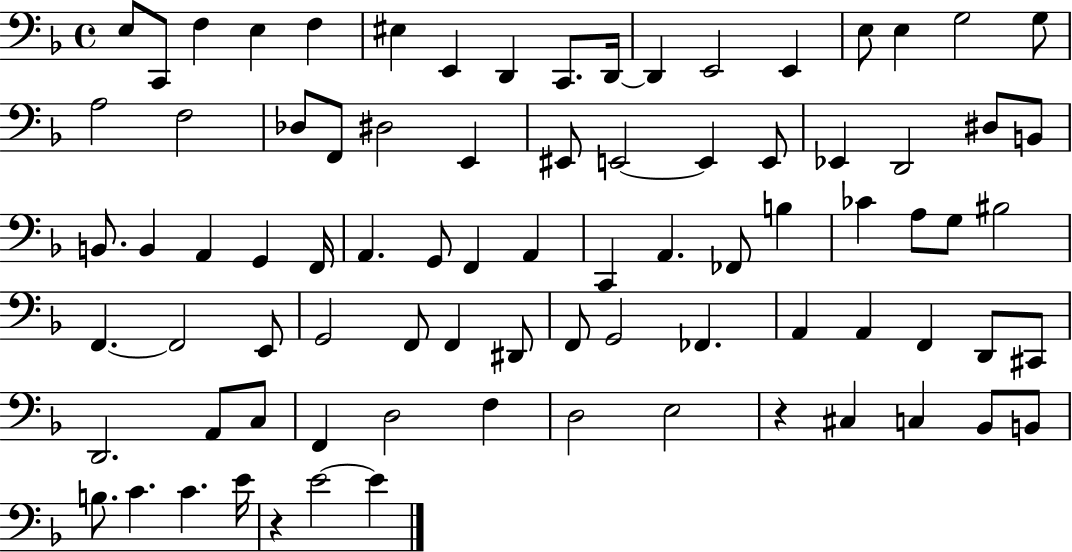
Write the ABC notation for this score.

X:1
T:
M:C
L:1/8
K:F clef=bass
E, C,, F,2 E,2 F,2 | ^E,2 =E,,2 D,,2 C,,3/2 D,,/2- | D,,2 E,,4 E,,2 | E, E,2 G,4 G, |
A,4 F,4 | _D, F,, ^D,4 E,,2 | ^E,, =E,,4- =E,,2 =E,, | _E,,2 D,,4 ^D, =B,, |
=B,,3/2 =B,,2 A,,2 G,,2 F,,/2 | A,,3 G,, F,,2 A,,2 | C,,2 A,,3 _F,, =B,2 | _C2 A, G, ^B,4 |
F,,3- F,,4 E,, | G,,4 F,, F,,2 ^D,, | F,, G,,4 _F,,3 | A,,2 A,,2 F,,2 D,, ^C,, |
D,,6 A,, C, | F,,2 D,4 F,2 | D,4 E,4 | z2 ^C,2 =C,2 B,, =B,, |
=B,3/2 C3 C3 E/2 | z2 E4- E2 |]